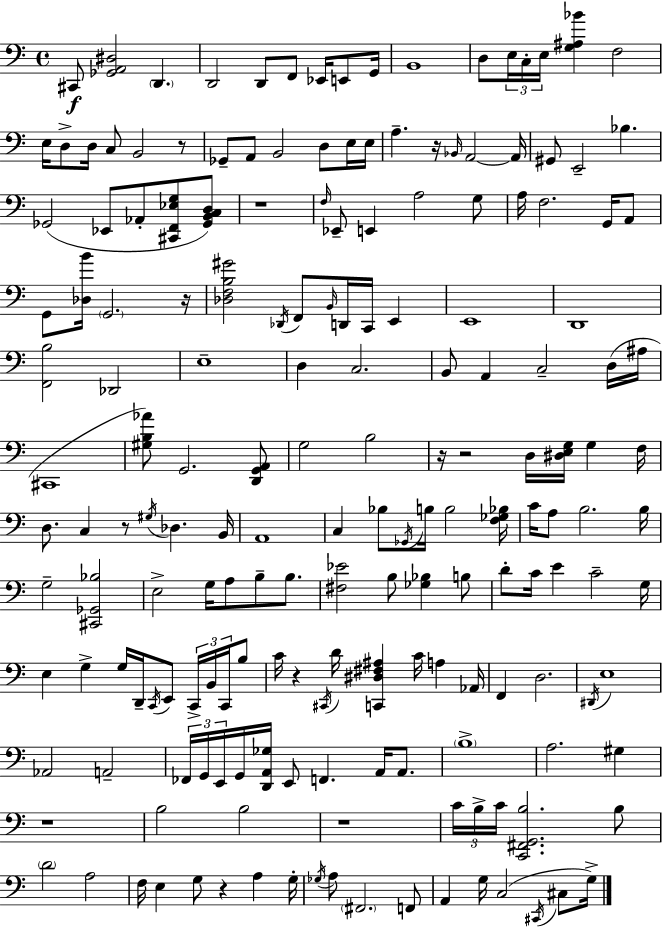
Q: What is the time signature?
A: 4/4